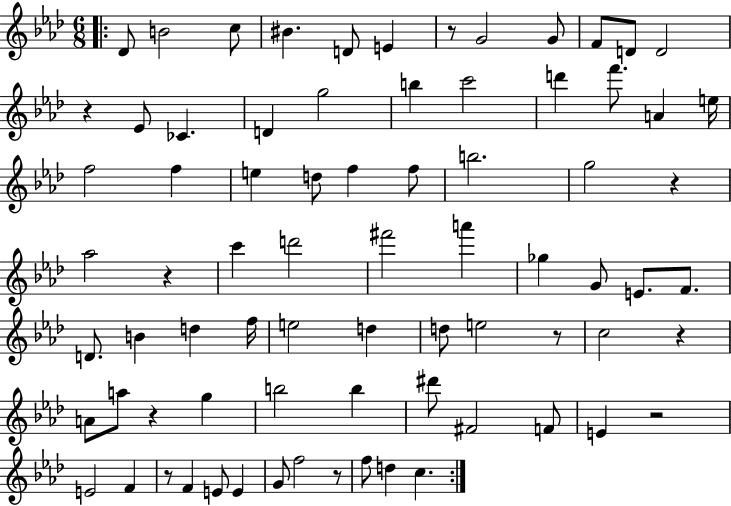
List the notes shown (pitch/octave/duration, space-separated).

Db4/e B4/h C5/e B#4/q. D4/e E4/q R/e G4/h G4/e F4/e D4/e D4/h R/q Eb4/e Cb4/q. D4/q G5/h B5/q C6/h D6/q F6/e. A4/q E5/s F5/h F5/q E5/q D5/e F5/q F5/e B5/h. G5/h R/q Ab5/h R/q C6/q D6/h F#6/h A6/q Gb5/q G4/e E4/e. F4/e. D4/e. B4/q D5/q F5/s E5/h D5/q D5/e E5/h R/e C5/h R/q A4/e A5/e R/q G5/q B5/h B5/q D#6/e F#4/h F4/e E4/q R/h E4/h F4/q R/e F4/q E4/e E4/q G4/e F5/h R/e F5/e D5/q C5/q.